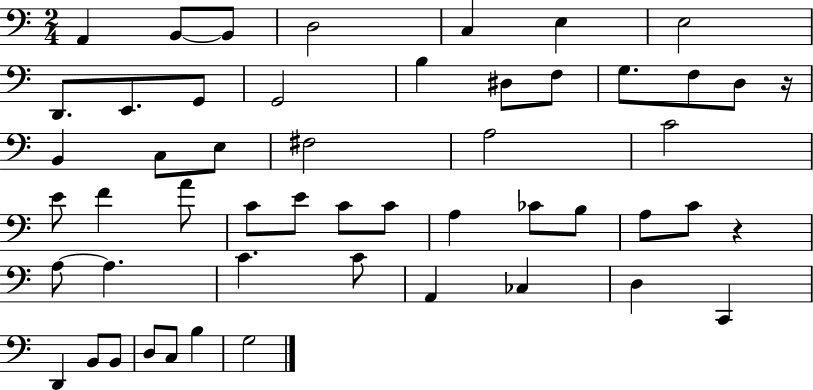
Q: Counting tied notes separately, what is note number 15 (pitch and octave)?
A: G3